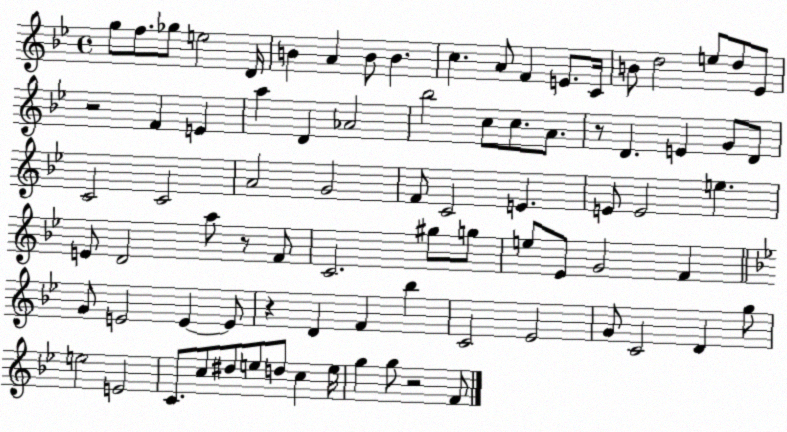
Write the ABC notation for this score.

X:1
T:
M:C
L:1/8
K:Bb
g f3/2 _g =e4 D/2 | =B2 A2 =B =B3 | c3 A F2 =E3/2 C/2 | =B d4 =e d _E |
z4 F2 =E2 | a2 D2 _A4 | b4 c c3/2 A3/2 | z D3 =E2 G D |
C4 C4 | A4 G4 | F C4 =E3 | =E =E4 =e3 |
=E D4 a z F | C6 ^g =g | =e _E G4 F2 ||
K:Bb
G =E4 =E2- =E | z2 D2 F2 b2 | C4 E4 | G C4 D2 g |
=e4 =E4 | C3/2 c ^d =e =d c2 =e/2 | g2 g z4 F |]